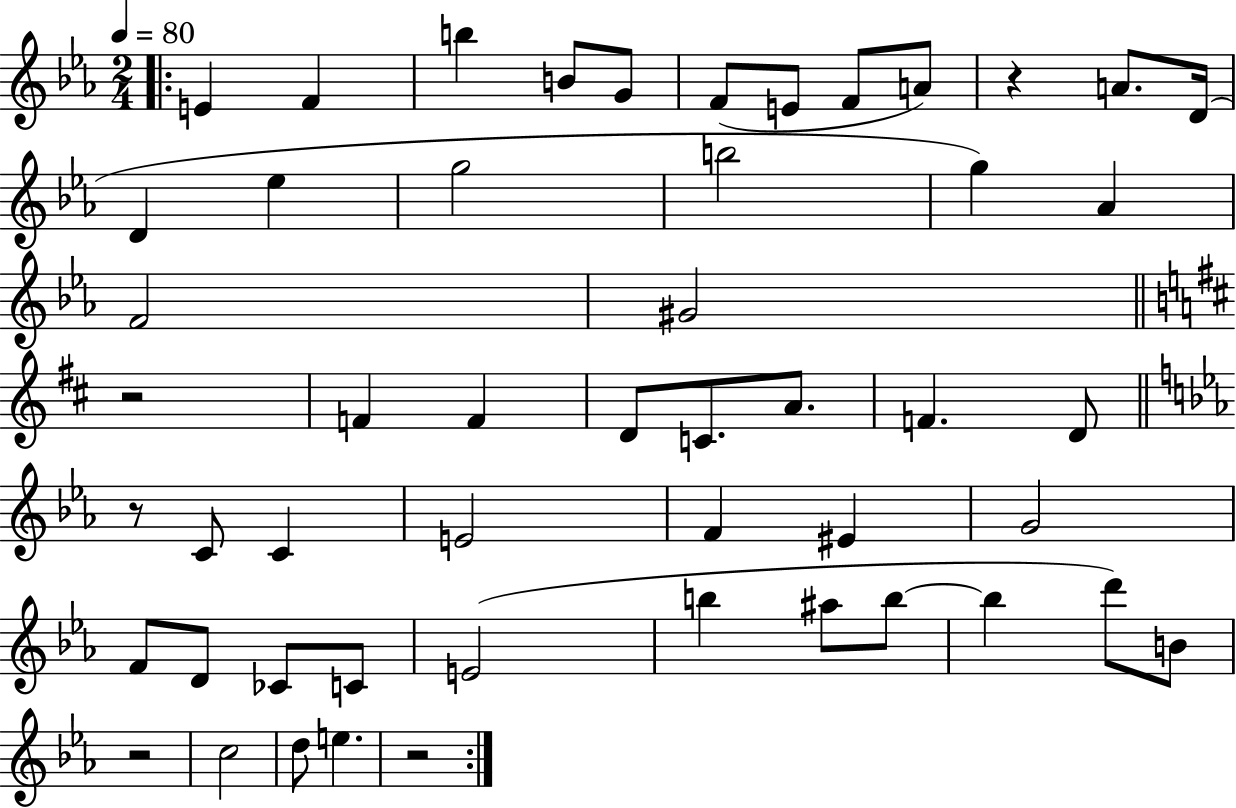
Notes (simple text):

E4/q F4/q B5/q B4/e G4/e F4/e E4/e F4/e A4/e R/q A4/e. D4/s D4/q Eb5/q G5/h B5/h G5/q Ab4/q F4/h G#4/h R/h F4/q F4/q D4/e C4/e. A4/e. F4/q. D4/e R/e C4/e C4/q E4/h F4/q E#4/q G4/h F4/e D4/e Cb4/e C4/e E4/h B5/q A#5/e B5/e B5/q D6/e B4/e R/h C5/h D5/e E5/q. R/h